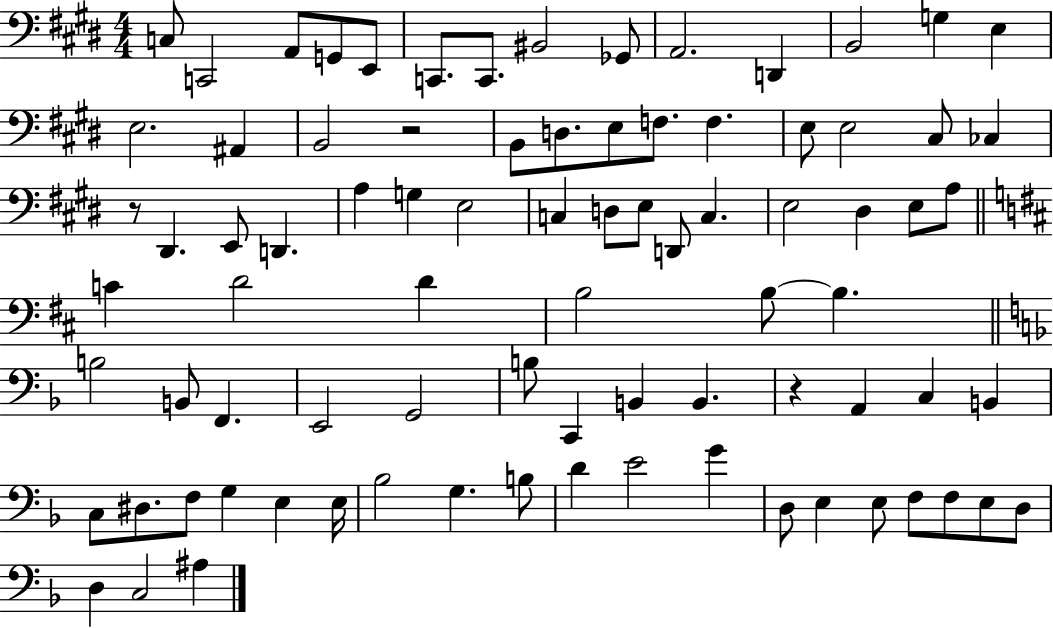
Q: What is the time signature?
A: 4/4